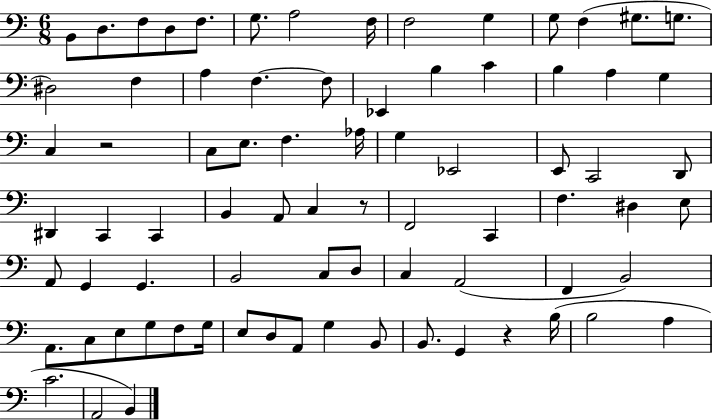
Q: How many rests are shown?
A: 3